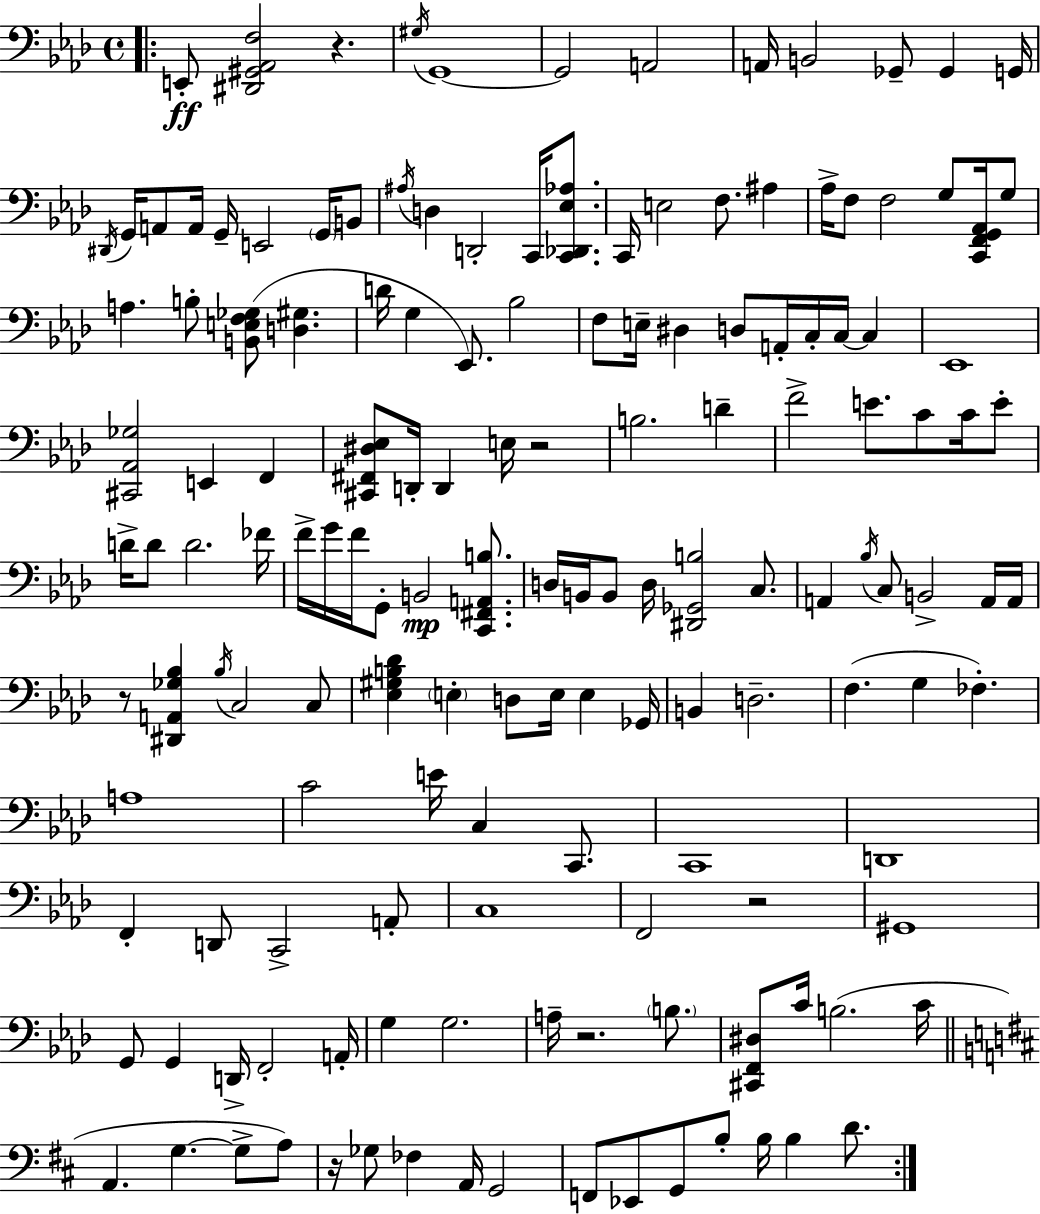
X:1
T:
M:C
L:1/8
K:Ab clef=bass
|: !ff!.=E,, [^D,,^G,,A,,F,]4 z3 | {/^G,/2} =G,,8- | G,,4 =A,,4 | =A,,/2 =B,,4 !tenuto!_G,, _G,,2 =G,,/2 |
{/^D,,/2} G,,/2 =A,, =A,,/2 !tenuto!G,,/2 =E,,4 G,,/2 =B,, | {/^A,/2} =D,2 .=D,,4 C,,/2 [C,,_D,,E,_A,]3/2 | C,,/2 =E,4 F,3/2 ^A,2 | !accent!A,/2 F, F,4 G, [C,,F,,G,,A,,]/2 G, |
=A,3 .=B, ([=B,,=E,F,_G,] [=D,^G,]3 | =D/2 G,2 E,,3/2) B,4 | F, !tenuto!=E,/2 ^D,2 =D, .=A,,/2 .C,/2 C,/2- C,2 | E,,8 |
[^C,,A,,_G,]4 =E,,2 F,,2 | [^C,,^F,,^D,E,] .=D,,/2 =D,,2 =E,/2 z4 | =B,6 !tenuto!=D2 | !accent!F4 =E3/2 C C/2 .=E |
!accent!=D/2 =D =D6 _F/2 | !accent!F/2 G/2 F/2 .G,, !mp!=B,,4 [C,,^F,,=A,,=B,]3/2 | =D,/2 =B,,/2 =B,, =D,/2 [^D,,_G,,=B,]4 C,3/2 | =A,,2 {/B,/2} C, !accent!=B,,4 =A,,/2 =A,,/2 |
z [^D,,=A,,_G,B,]2 {/B,/2} C,4 C, | [E,^G,=B,D]2 .=E,2 =D, =E,/2 =E,2 _G,,/2 | =B,,2 !tenuto!=D,6 | (F,3 G,2 ._F,3) |
=A,8 | C4 =E/2 C,2 C,,3/2 | C,,8 | =D,,8 |
.F,,2 =D,, !accent!C,,4 .=A,, | C,8 | F,,4 z4 | ^G,,8 |
G,, G,,2 !accent!=D,,/2 .F,,4 .=A,,/2 | G,2 G,6 | !tenuto!=A,/2 z6 =B,3/2 | [^C,,F,,^D,] =C/2 (=B,6 =C/2 ||
K:Bm clef=bass
A,,3 G,3- !accent!G, A,) | z/2 _G, _F,2 A,,/2 =G,,4 | =F,, _E,, G,, .B, B,/2 B,2 D3/2 :|